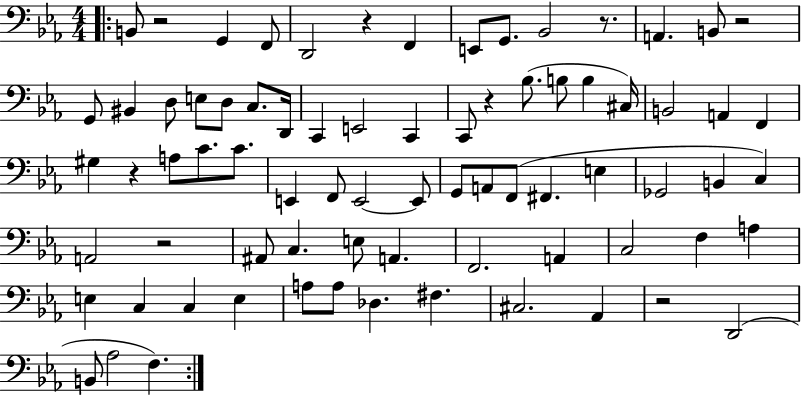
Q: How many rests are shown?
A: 8